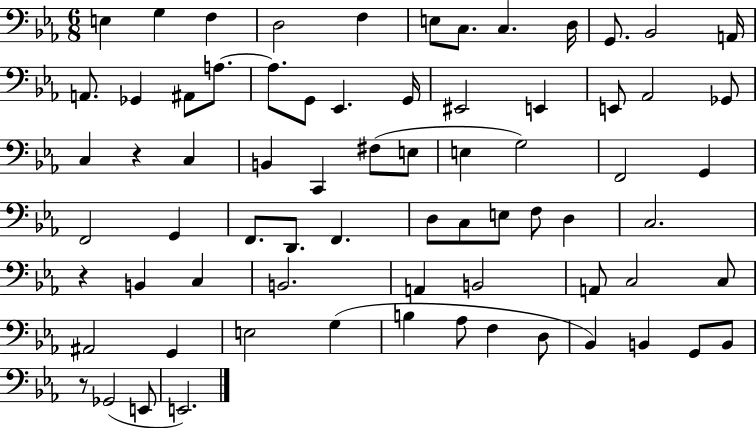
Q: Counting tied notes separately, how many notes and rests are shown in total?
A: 72